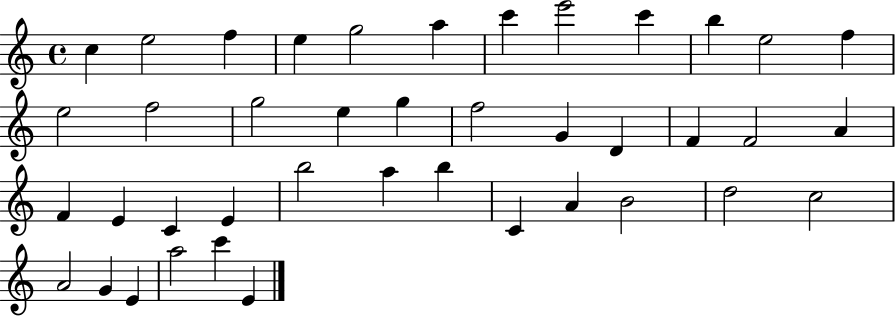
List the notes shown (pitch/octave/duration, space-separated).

C5/q E5/h F5/q E5/q G5/h A5/q C6/q E6/h C6/q B5/q E5/h F5/q E5/h F5/h G5/h E5/q G5/q F5/h G4/q D4/q F4/q F4/h A4/q F4/q E4/q C4/q E4/q B5/h A5/q B5/q C4/q A4/q B4/h D5/h C5/h A4/h G4/q E4/q A5/h C6/q E4/q